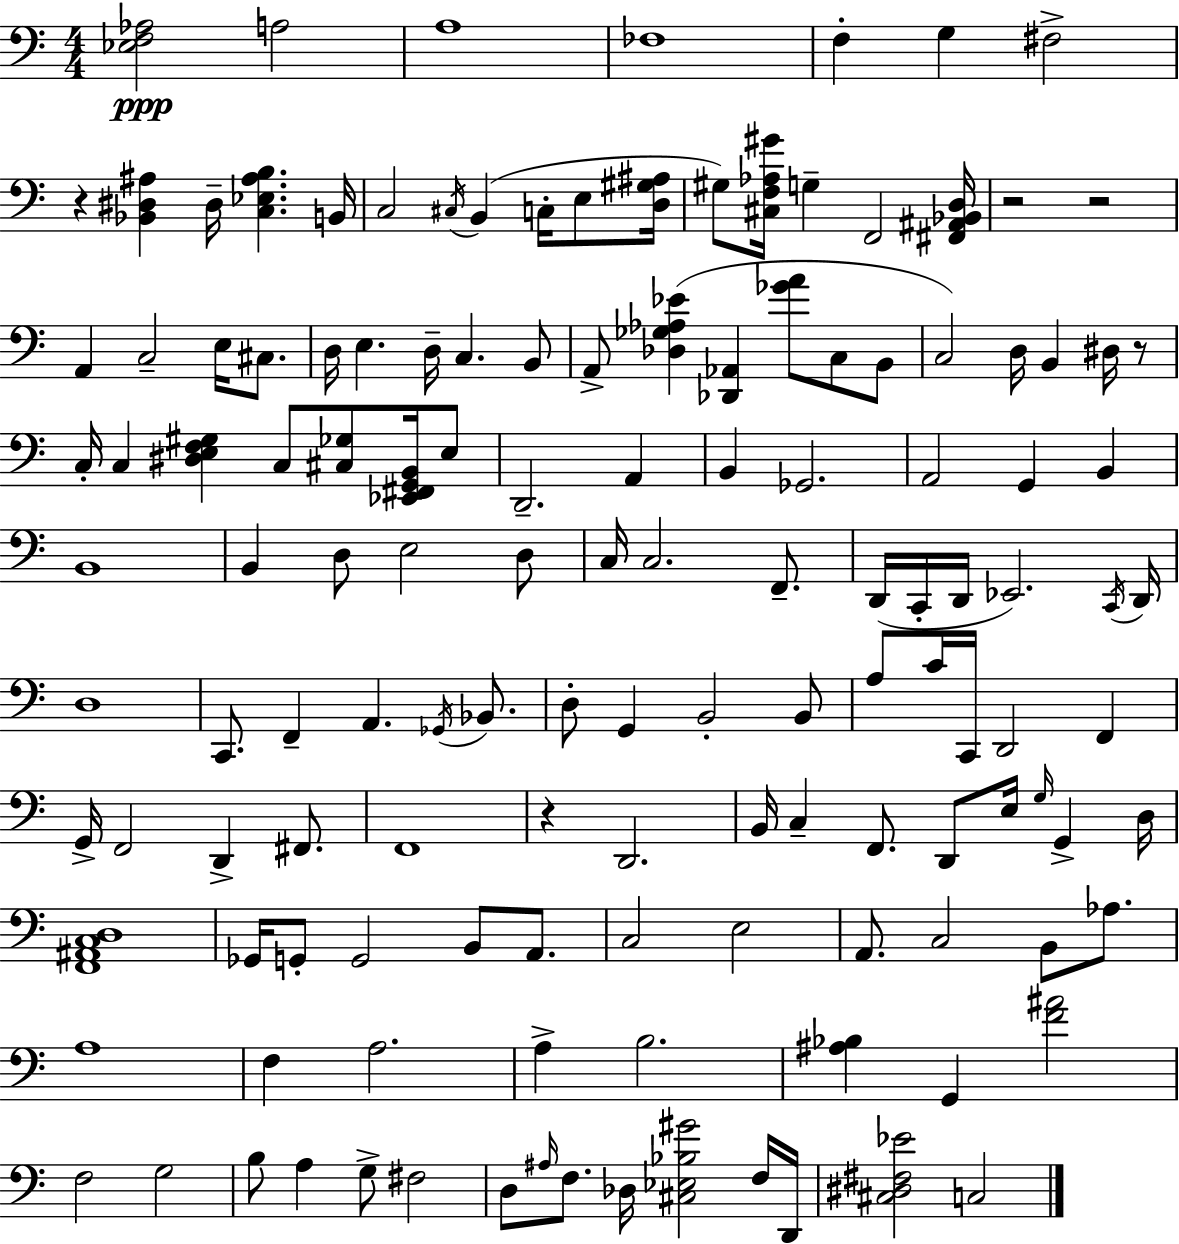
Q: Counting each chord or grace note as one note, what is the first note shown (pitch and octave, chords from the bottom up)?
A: [Eb3,F3,Ab3]